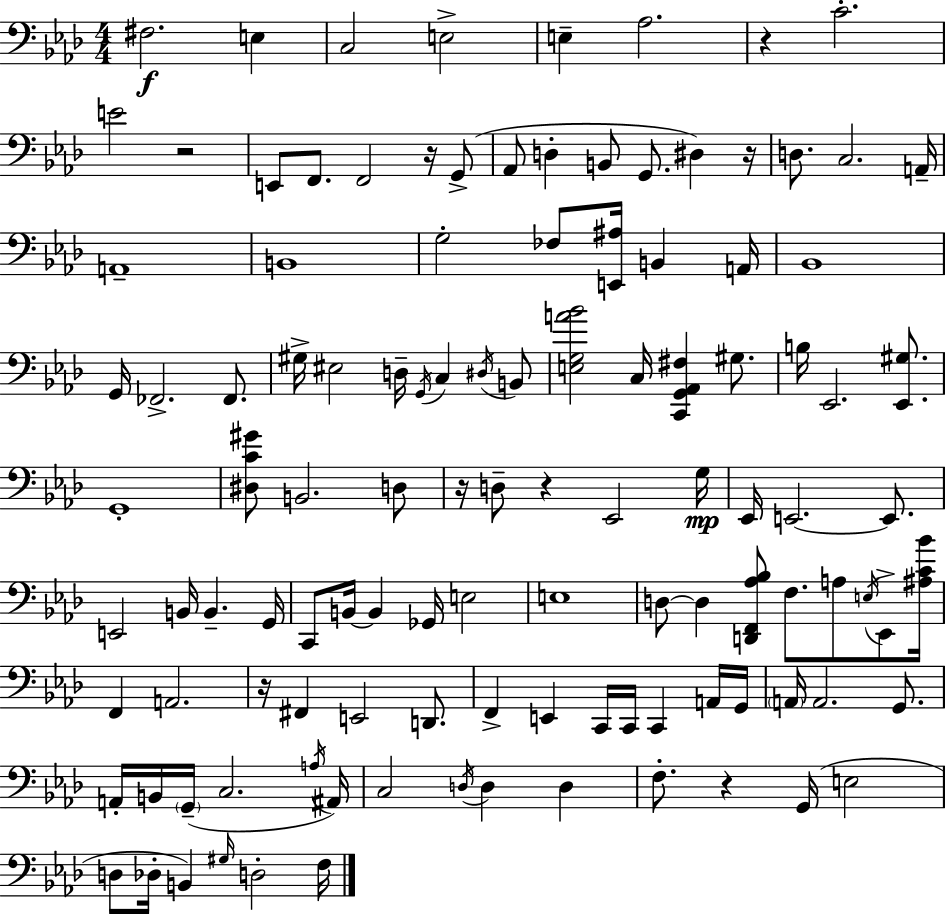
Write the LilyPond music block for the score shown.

{
  \clef bass
  \numericTimeSignature
  \time 4/4
  \key aes \major
  fis2.\f e4 | c2 e2-> | e4-- aes2. | r4 c'2.-. | \break e'2 r2 | e,8 f,8. f,2 r16 g,8->( | aes,8 d4-. b,8 g,8. dis4) r16 | d8. c2. a,16-- | \break a,1-- | b,1 | g2-. fes8 <e, ais>16 b,4 a,16 | bes,1 | \break g,16 fes,2.-> fes,8. | gis16-> eis2 d16-- \acciaccatura { g,16 } c4 \acciaccatura { dis16 } b,8 | <e g a' bes'>2 c16 <c, g, aes, fis>4 gis8. | b16 ees,2. <ees, gis>8. | \break g,1-. | <dis c' gis'>8 b,2. d8 | r16 d8-- r4 ees,2 g16\mp | ees,16 e,2.~ e,8. | \break e,2 b,16 b,4.-- g,16 | c,8 b,16~ b,4 ges,16 e2 | e1 | d8~ d4 <d, f, aes bes>8 f8. a8 \acciaccatura { e16 } ees,8-> <ais c' bes'>16 | \break f,4 a,2. | r16 fis,4 e,2 d,8. | f,4-> e,4 c,16 c,16 c,4 a,16 g,16 | \parenthesize a,16 a,2. g,8. | \break a,16-. b,16 \parenthesize g,16--( c2. \acciaccatura { a16 }) ais,16 | c2 \acciaccatura { d16 } d4 d4 | f8.-. r4 g,16( e2 | d8 des16-. b,4) \grace { gis16 } d2-. f16 | \break \bar "|."
}